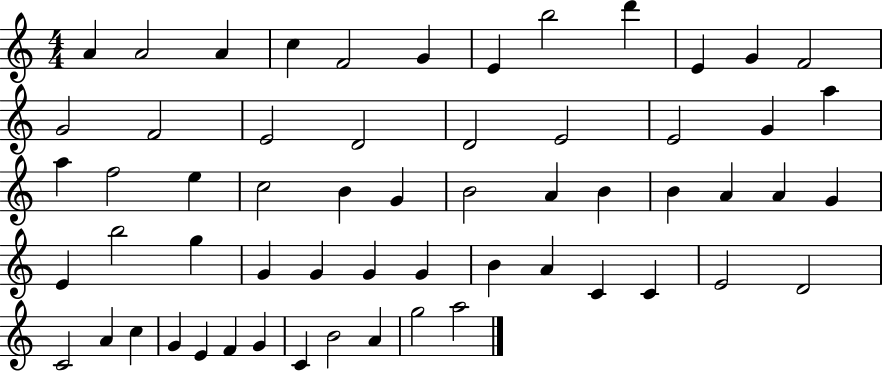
{
  \clef treble
  \numericTimeSignature
  \time 4/4
  \key c \major
  a'4 a'2 a'4 | c''4 f'2 g'4 | e'4 b''2 d'''4 | e'4 g'4 f'2 | \break g'2 f'2 | e'2 d'2 | d'2 e'2 | e'2 g'4 a''4 | \break a''4 f''2 e''4 | c''2 b'4 g'4 | b'2 a'4 b'4 | b'4 a'4 a'4 g'4 | \break e'4 b''2 g''4 | g'4 g'4 g'4 g'4 | b'4 a'4 c'4 c'4 | e'2 d'2 | \break c'2 a'4 c''4 | g'4 e'4 f'4 g'4 | c'4 b'2 a'4 | g''2 a''2 | \break \bar "|."
}